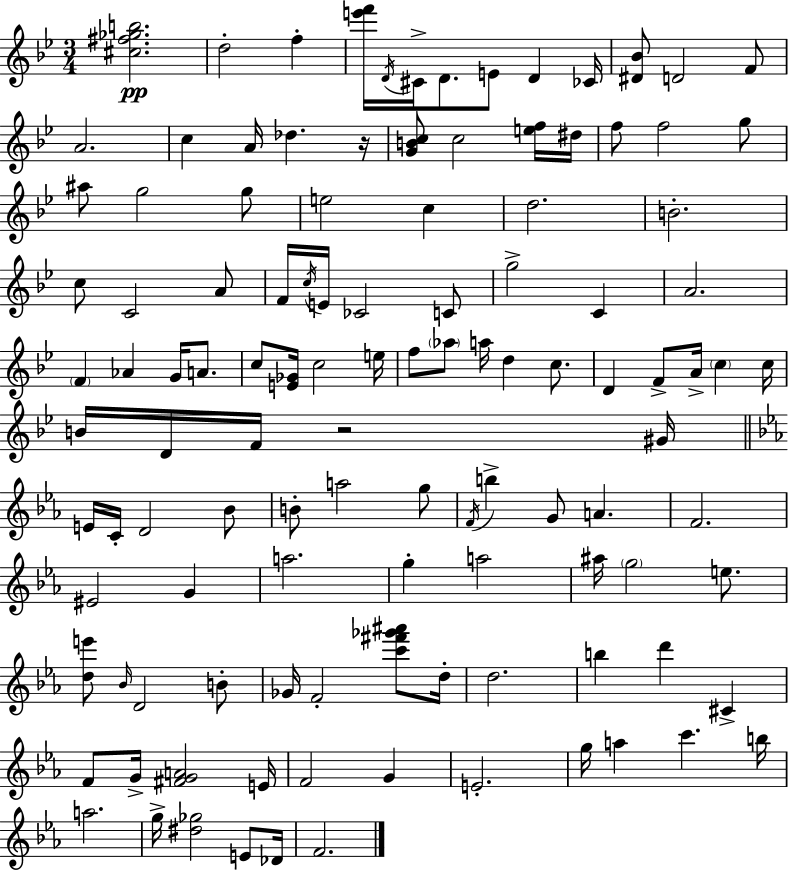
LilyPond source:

{
  \clef treble
  \numericTimeSignature
  \time 3/4
  \key bes \major
  <cis'' fis'' ges'' b''>2.\pp | d''2-. f''4-. | <e''' f'''>16 \acciaccatura { d'16 } cis'16-> d'8. e'8 d'4 ces'16 | <dis' bes'>8 d'2 f'8 | \break a'2. | c''4 a'16 des''4. r16 | <g' b' c''>8 c''2 <e'' f''>16 dis''16 | f''8 f''2 g''8 | \break ais''8 g''2 g''8 | e''2 c''4 | d''2. | b'2.-. | \break c''8 c'2 a'8 | f'16 \acciaccatura { c''16 } e'16 ces'2 c'8 | g''2-> c'4 | a'2. | \break \parenthesize f'4 aes'4 g'16 a'8. | c''8 <e' ges'>16 c''2 e''16 | f''8 \parenthesize aes''8 a''16 d''4 c''8. | d'4 f'8-> a'16-> \parenthesize c''4 c''16 | \break b'16 d'16 f'16 r2 gis'16 | \bar "||" \break \key ees \major e'16 c'16-. d'2 bes'8 | b'8-. a''2 g''8 | \acciaccatura { f'16 } b''4-> g'8 a'4. | f'2. | \break eis'2 g'4 | a''2. | g''4-. a''2 | ais''16 \parenthesize g''2 e''8. | \break <d'' e'''>8 \grace { bes'16 } d'2 b'8-. | ges'16 f'2-. <c''' fis''' ges''' ais'''>8 d''16-. | d''2. | b''4 d'''4 cis'4-> | \break f'8 g'16-> <fis' g' a'>2 e'16 | f'2 g'4 | e'2.-. | g''16 a''4 c'''4. b''16 | \break a''2. | g''16-> <dis'' ges''>2 e'8 des'16 | f'2. | \bar "|."
}